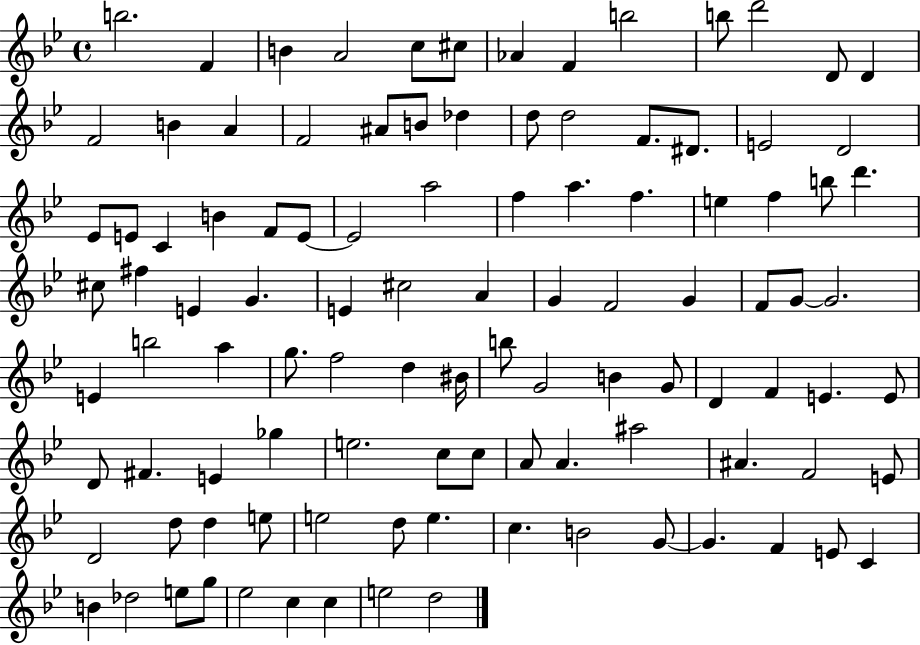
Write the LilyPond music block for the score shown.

{
  \clef treble
  \time 4/4
  \defaultTimeSignature
  \key bes \major
  b''2. f'4 | b'4 a'2 c''8 cis''8 | aes'4 f'4 b''2 | b''8 d'''2 d'8 d'4 | \break f'2 b'4 a'4 | f'2 ais'8 b'8 des''4 | d''8 d''2 f'8. dis'8. | e'2 d'2 | \break ees'8 e'8 c'4 b'4 f'8 e'8~ | e'2 a''2 | f''4 a''4. f''4. | e''4 f''4 b''8 d'''4. | \break cis''8 fis''4 e'4 g'4. | e'4 cis''2 a'4 | g'4 f'2 g'4 | f'8 g'8~ g'2. | \break e'4 b''2 a''4 | g''8. f''2 d''4 bis'16 | b''8 g'2 b'4 g'8 | d'4 f'4 e'4. e'8 | \break d'8 fis'4. e'4 ges''4 | e''2. c''8 c''8 | a'8 a'4. ais''2 | ais'4. f'2 e'8 | \break d'2 d''8 d''4 e''8 | e''2 d''8 e''4. | c''4. b'2 g'8~ | g'4. f'4 e'8 c'4 | \break b'4 des''2 e''8 g''8 | ees''2 c''4 c''4 | e''2 d''2 | \bar "|."
}